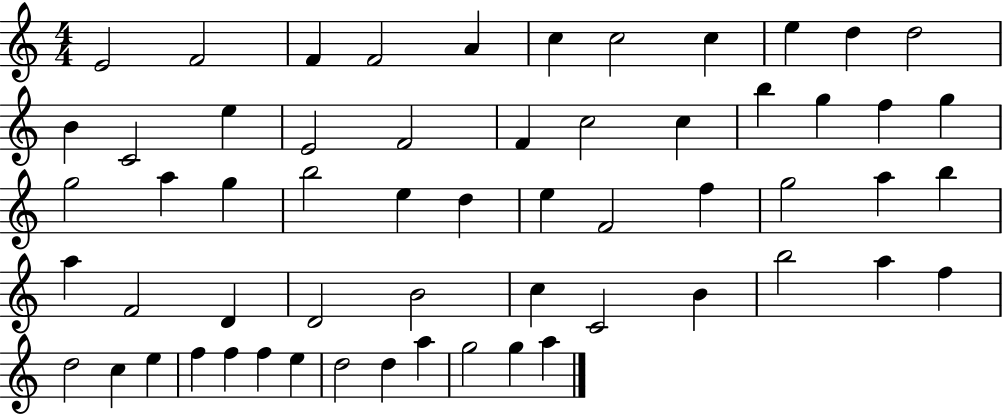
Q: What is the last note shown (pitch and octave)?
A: A5